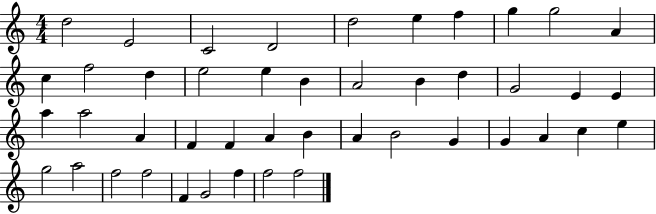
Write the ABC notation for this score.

X:1
T:
M:4/4
L:1/8
K:C
d4 E4 | C4 D4 | d4 e2 f2 | g2 g4 A2 |
c2 f4 d2 | e4 e2 B2 | A4 B2 d2 | G4 E2 E2 |
a2 a4 A2 | F2 F2 A2 B2 | A2 B4 G2 | G2 A2 c2 e2 |
g4 a4 | f4 f4 | F2 G4 f2 | f4 f4 |]